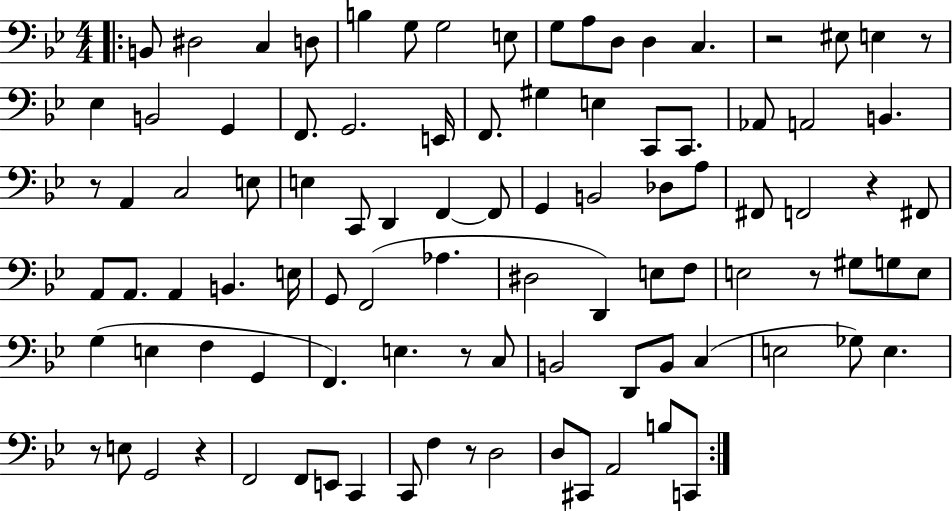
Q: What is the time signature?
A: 4/4